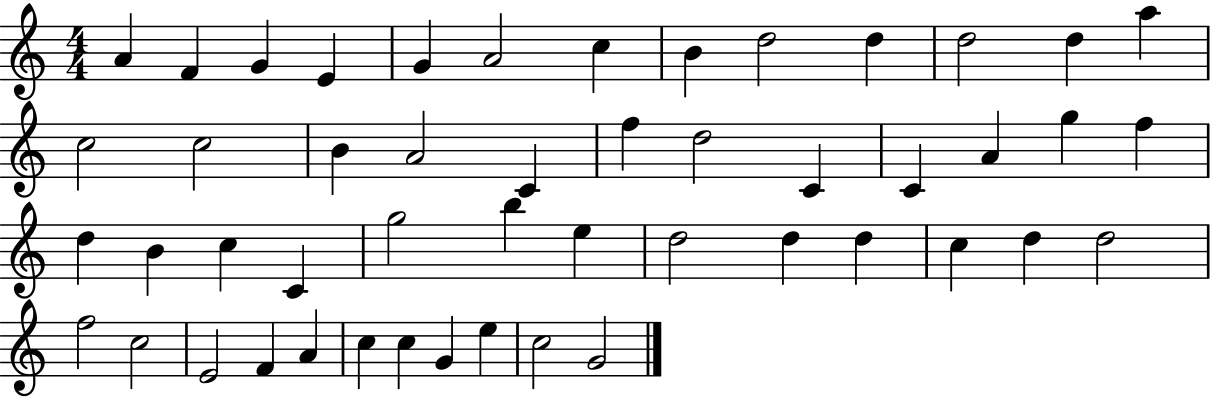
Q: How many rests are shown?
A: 0